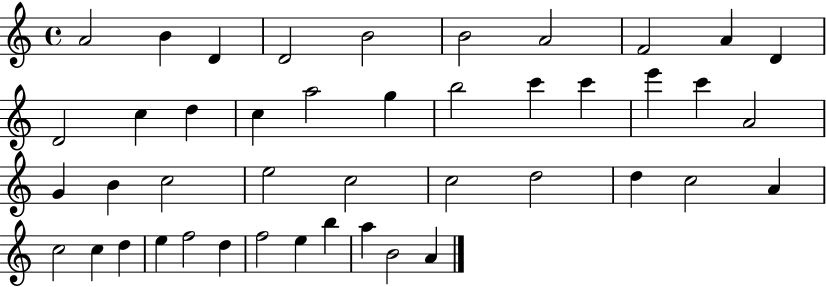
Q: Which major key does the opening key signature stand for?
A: C major